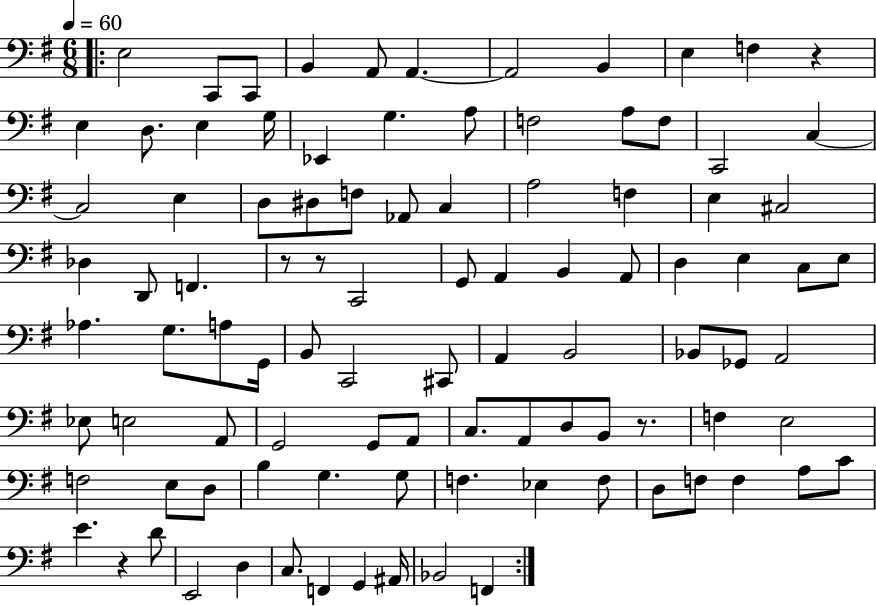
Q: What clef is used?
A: bass